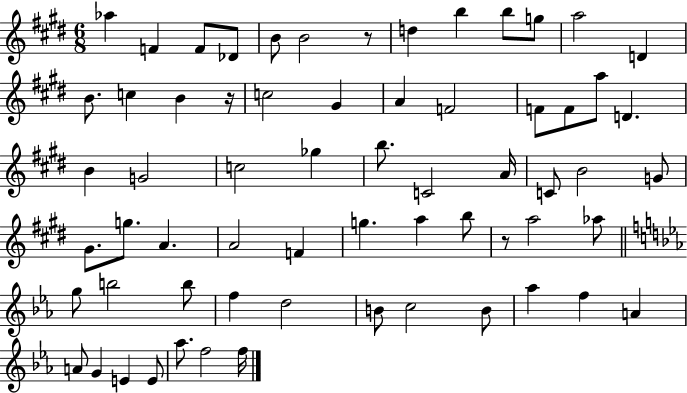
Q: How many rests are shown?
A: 3